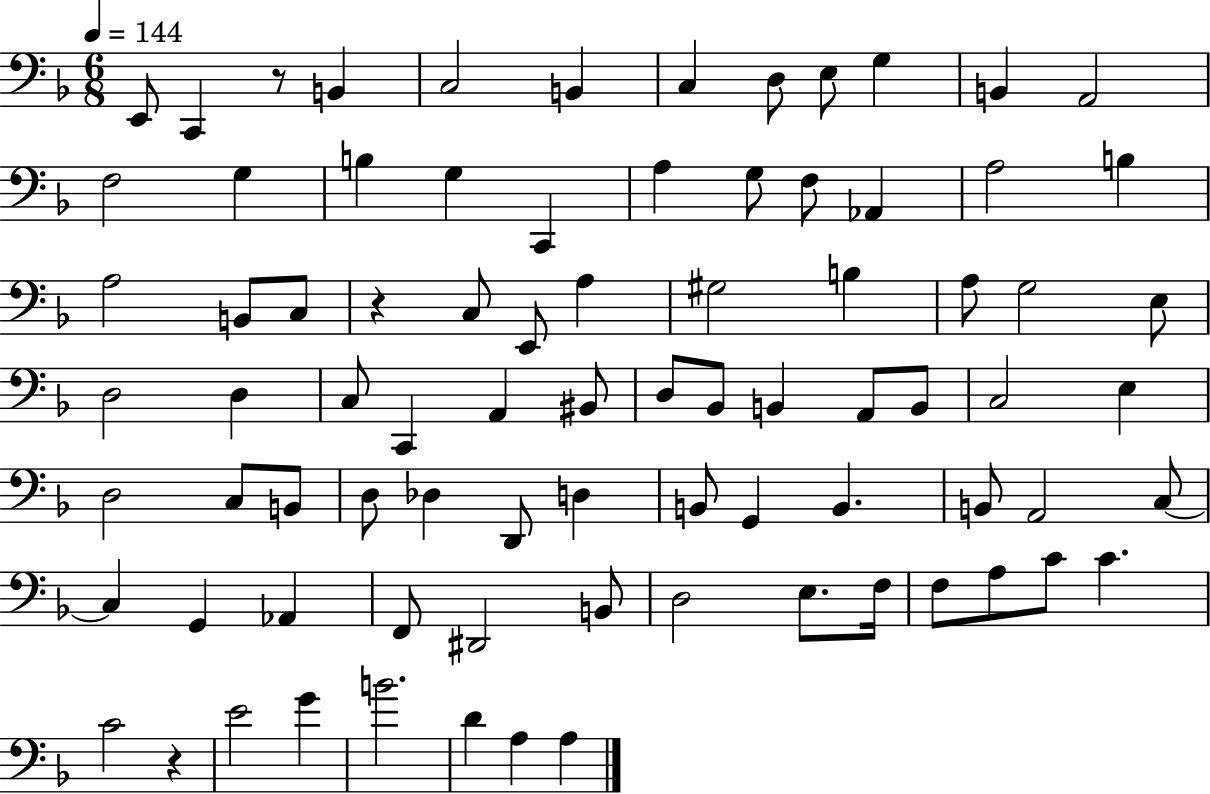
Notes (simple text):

E2/e C2/q R/e B2/q C3/h B2/q C3/q D3/e E3/e G3/q B2/q A2/h F3/h G3/q B3/q G3/q C2/q A3/q G3/e F3/e Ab2/q A3/h B3/q A3/h B2/e C3/e R/q C3/e E2/e A3/q G#3/h B3/q A3/e G3/h E3/e D3/h D3/q C3/e C2/q A2/q B#2/e D3/e Bb2/e B2/q A2/e B2/e C3/h E3/q D3/h C3/e B2/e D3/e Db3/q D2/e D3/q B2/e G2/q B2/q. B2/e A2/h C3/e C3/q G2/q Ab2/q F2/e D#2/h B2/e D3/h E3/e. F3/s F3/e A3/e C4/e C4/q. C4/h R/q E4/h G4/q B4/h. D4/q A3/q A3/q